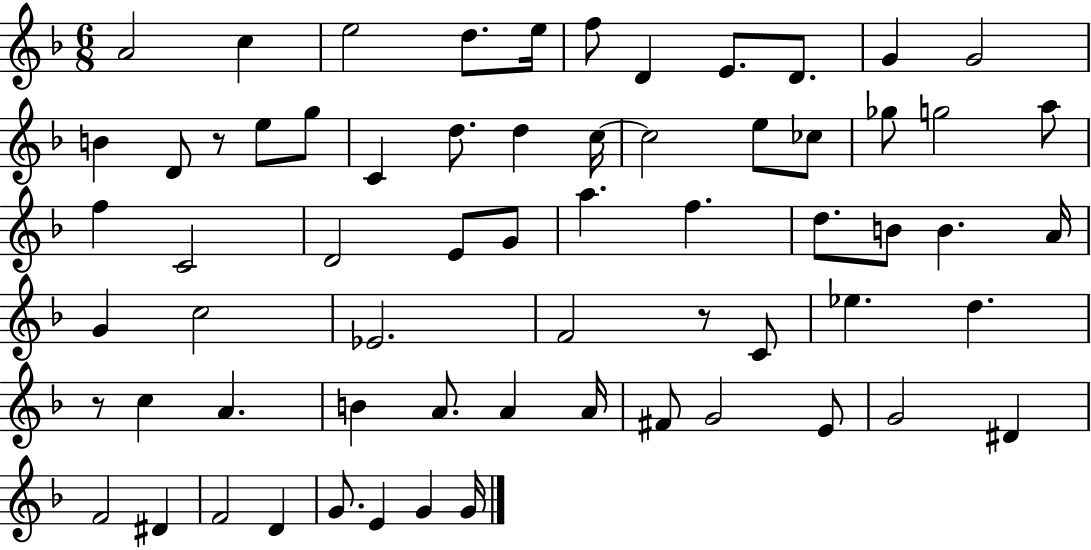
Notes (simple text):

A4/h C5/q E5/h D5/e. E5/s F5/e D4/q E4/e. D4/e. G4/q G4/h B4/q D4/e R/e E5/e G5/e C4/q D5/e. D5/q C5/s C5/h E5/e Cb5/e Gb5/e G5/h A5/e F5/q C4/h D4/h E4/e G4/e A5/q. F5/q. D5/e. B4/e B4/q. A4/s G4/q C5/h Eb4/h. F4/h R/e C4/e Eb5/q. D5/q. R/e C5/q A4/q. B4/q A4/e. A4/q A4/s F#4/e G4/h E4/e G4/h D#4/q F4/h D#4/q F4/h D4/q G4/e. E4/q G4/q G4/s